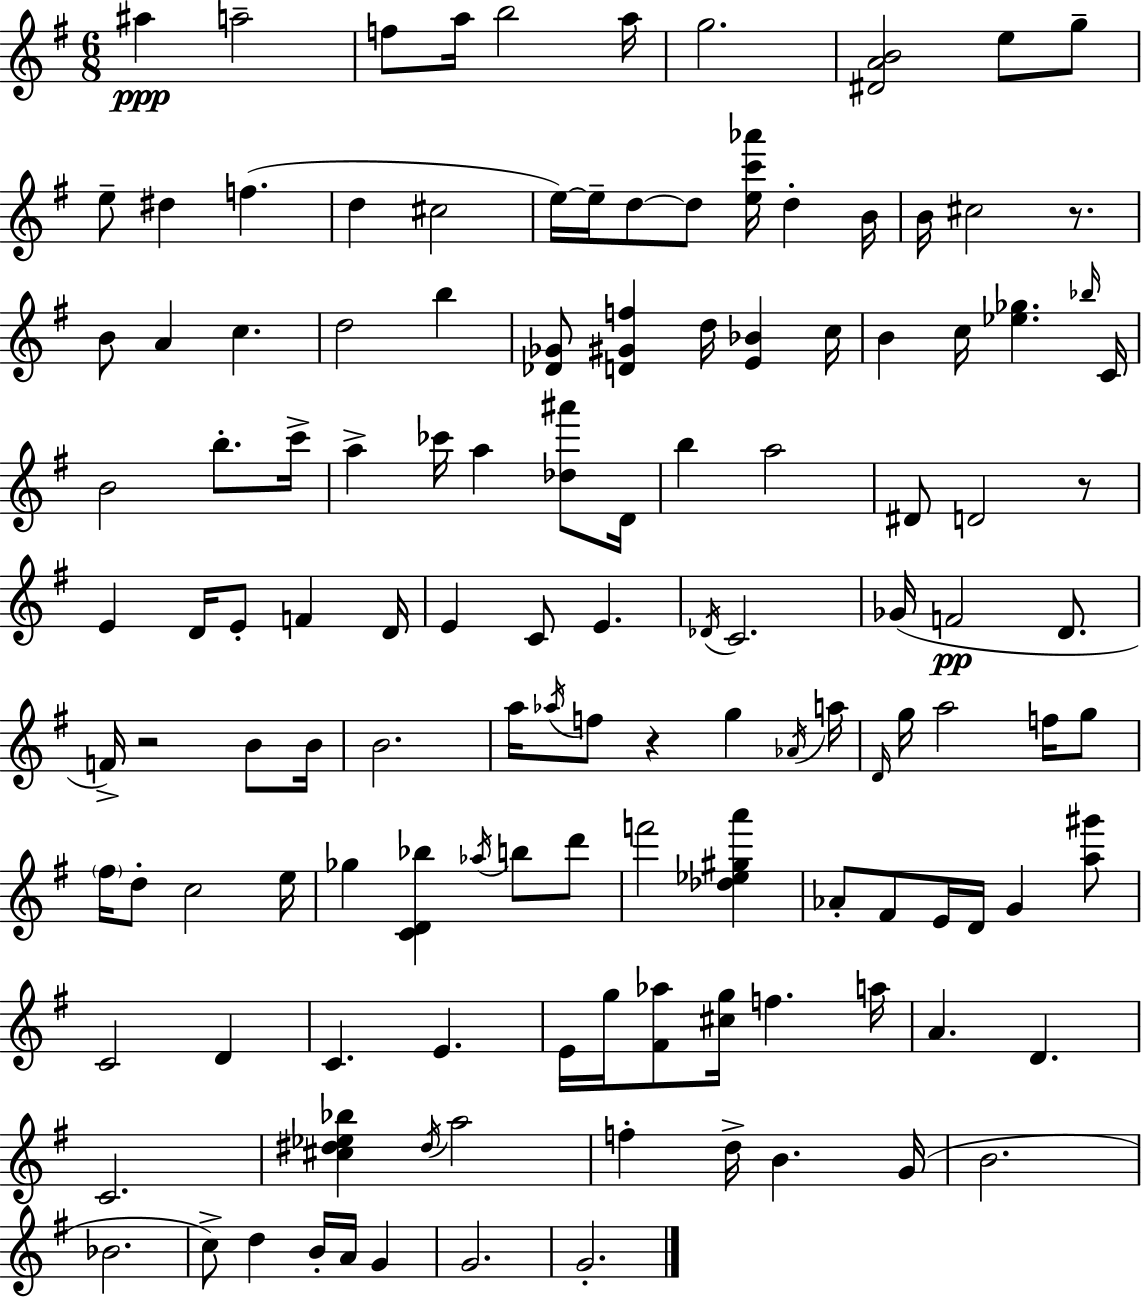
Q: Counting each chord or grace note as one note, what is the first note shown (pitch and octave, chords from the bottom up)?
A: A#5